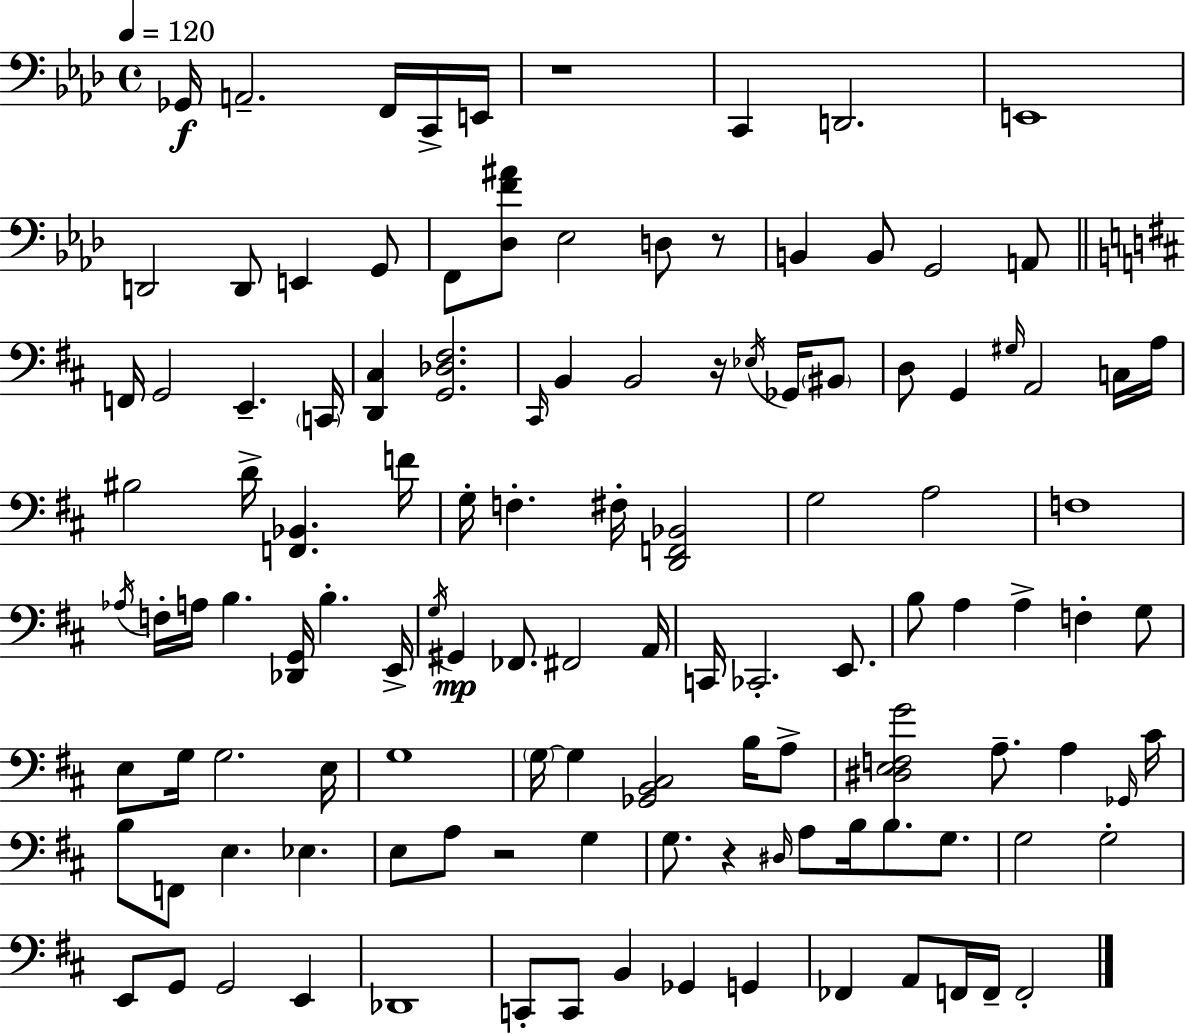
X:1
T:
M:C
L:1/8
Q:1/4=120
K:Fm clef=bass
!f!_G,,/2 !tenuto!=A,,6 F,,/2 !accent!C,,/2 =E,,/2 | z8 | C,,2 =D,,6 | =E,,8 |
=D,,4 =D,, =E,,2 G,, | F,, [D,F^A] E,4 =D, z | =B,,2 =B,, G,,4 =A,, ||
K:D clef=bass
=F,,/2 G,,4 !tenuto!E,,3 =C,,/2 | [D,,C,]2 [G,,_D,F,]6 | {C,,/2} B,,2 B,,4 z/2 {/_E,/2} _G,,/2 ^B,, | D, G,,2 {^G,/2} A,,4 =C,/2 A,/2 |
^B,4 !accent!D/2 [=F,,_B,,]3 =F/2 | .G,/2 .=F,3 .^F,/2 [D,,=F,,_B,,]4 | G,4 A,4 | =F,8 |
{/_A,/2} .=F,/2 =A,/2 B,3 [_D,,G,,]/2 .B,3 !accent!E,,/2 | {/G,/2} !mp!^G,,2 _F,,3/2 ^F,,4 A,,/2 | =C,,/2 ._C,,6 E,,3/2 | B, A,2 !accent!A,2 .=F,2 G, |
E, G,/2 G,6 E,/2 | G,8 | G,/2- G,2 [_G,,B,,C,]4 B,/2 !accent!A, | [^D,E,=F,G]4 !tenuto!A,3/2 A,2 {_G,,/2} C/2 |
B, =F,, E,3 _E,3 | E, A, z4 G,2 | G,3/2 z2 {^D,/2} A, B,/2 B,3/2 G,3/2 | G,4 .G,4 |
E,, G,, G,,4 E,,2 | _D,,8 | .=C,, =C,, B,,2 _G,,2 =G,,2 | _F,,2 A,, =F,,/2 !tenuto!=F,,/2 .=F,,4 |]